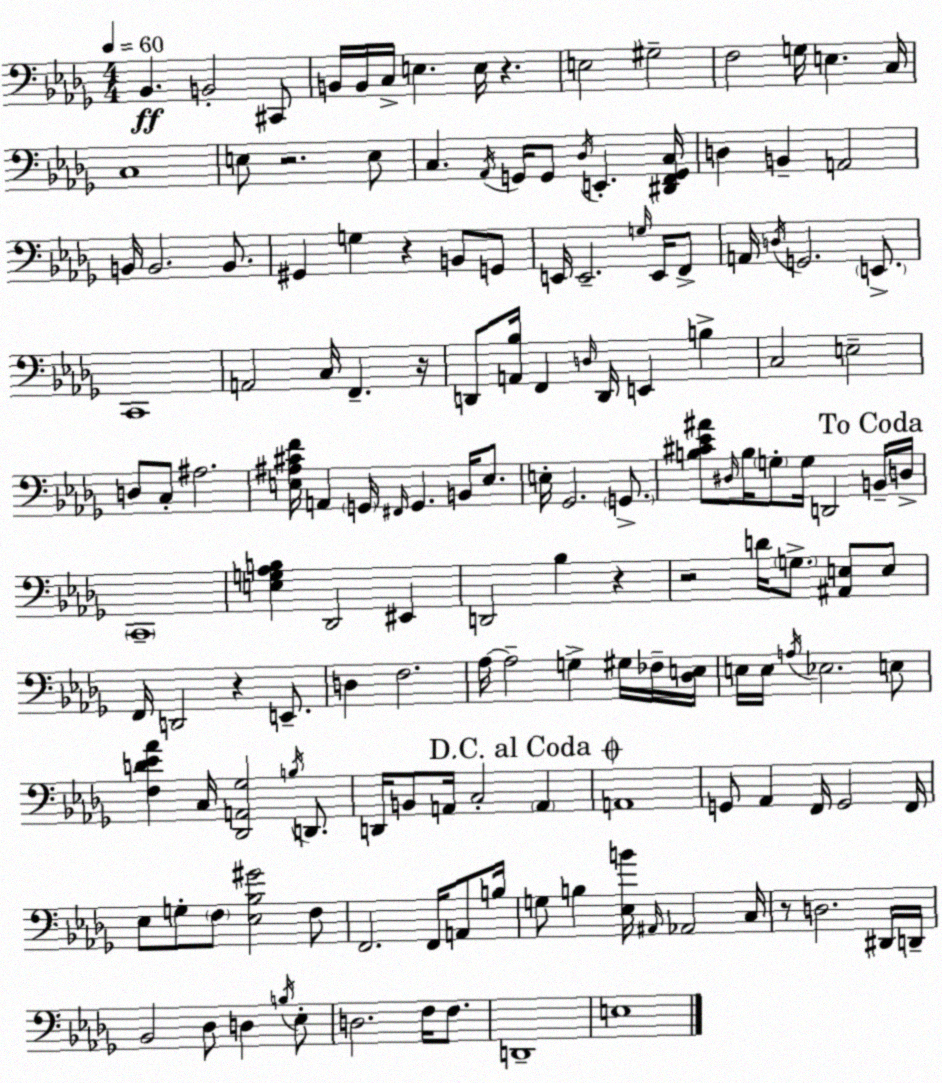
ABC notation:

X:1
T:
M:4/4
L:1/8
Q:1/4=60
K:Bbm clef=bass
!ff!B,,3 .=B,,4 ^C,, | =B,,/2 =B,,/2 !accent!C,/2 =E,3 =E,/2 z3 | =E,4 !tenuto!^G,4 | F,4 =G,/2 =E,3 C,/2 |
C,8 | =E, z6 =E, | C,3 {/A,,/2} =G,,/2 =G,, {/D,/2} .=E,,3 [^D,,F,,=G,,C,]/2 | =D,2 !tenuto!=B,,2 =A,,4 |
=B,,/2 =B,,6 =B,,3/2 | ^G,,2 =G,2 z2 =B,, =G,, | =E,,/2 !tenuto!=E,,6 {=G,/2} =E,,/2 !accent!F,, | =A,,/2 {/=D,/2} =G,,6 !accent!=E,,3/2 |
C,,8 | =A,,4 C,/2 !tenuto!F,,3 z/2 | =D,, [=A,,B,]/2 F,,2 {=D,/2} =D,,/2 =E,,2 !accent!=B,2 | C,4 !tenuto!=E,4 |
=D, .C, ^A,6 | [=E,^A,^CF]/2 =A,,2 =G,,/2 {^F,,/2} =G,,3 =B,,/2 =E,3/2 | .=E,/2 G,,6 !accent!=G,,3/2 | [=B,^CE^A] {^D,/2} =B,/2 .=G, =G,/2 =D,,4 !tenuto!=B,,/2 !accent!=D,/2 "^To Coda"|
!tenuto!C,,8 | [=E,=G,A,=B,]2 D,,4 ^E,,2 | =D,,4 B,2 z2 | z4 =D/2 !accent!=G,3/2 [^A,,=E,] =E, |
F,,/2 =D,,4 z2 !tenuto!=E,,3/2 | =D,2 F,6 | A,/2- !tenuto!A,4 !accent!=G,2 ^G,/2 !tenuto!_F,/2 [D,=E,]/2 | =E,/2 =E,/2 {/=A,/2} _E,6 =E, |
[F,=DEA]2 C,/2 [_D,,=A,,G,]4 {/=B,/2} =D,,3/2 | =D,,/2 =B,, =A,,/2 .C,4 =A,,2 "^D.C. al Coda"| !coda!=A,,8 | =G,, A,,2 F,,/2 =G,,4 F,,/2 |
E, .=G, F, [E,B,^G]4 F, | F,,6 F,,/2 =A,, =B,/2 | =G, =B,2 [E,=B]/2 {^A,,/2} _A,,4 C,/2 | z =D,6 ^D,,/2 !tenuto!=D,,/2 |
B,,4 D, =D,2 {/=B,/2} .E, | =D,6 F,/2 F,3/2 | !tenuto!=D,,8 | =E,8 |]